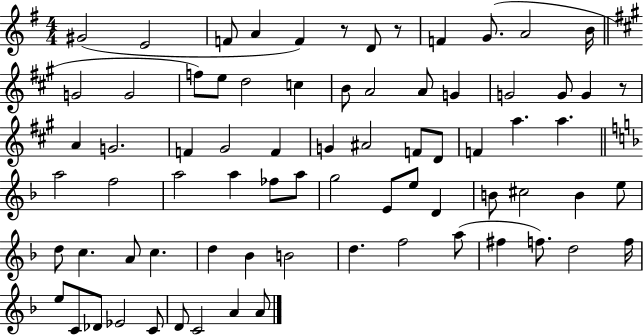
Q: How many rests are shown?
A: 3